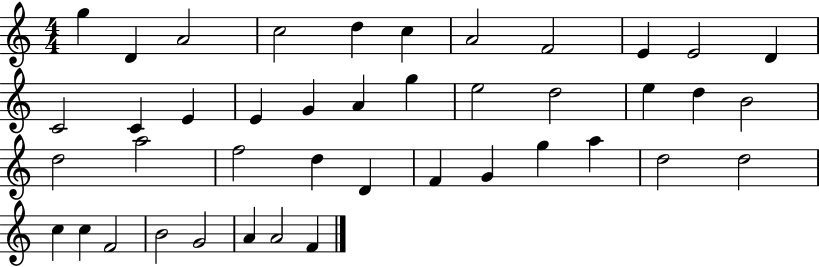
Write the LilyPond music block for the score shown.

{
  \clef treble
  \numericTimeSignature
  \time 4/4
  \key c \major
  g''4 d'4 a'2 | c''2 d''4 c''4 | a'2 f'2 | e'4 e'2 d'4 | \break c'2 c'4 e'4 | e'4 g'4 a'4 g''4 | e''2 d''2 | e''4 d''4 b'2 | \break d''2 a''2 | f''2 d''4 d'4 | f'4 g'4 g''4 a''4 | d''2 d''2 | \break c''4 c''4 f'2 | b'2 g'2 | a'4 a'2 f'4 | \bar "|."
}